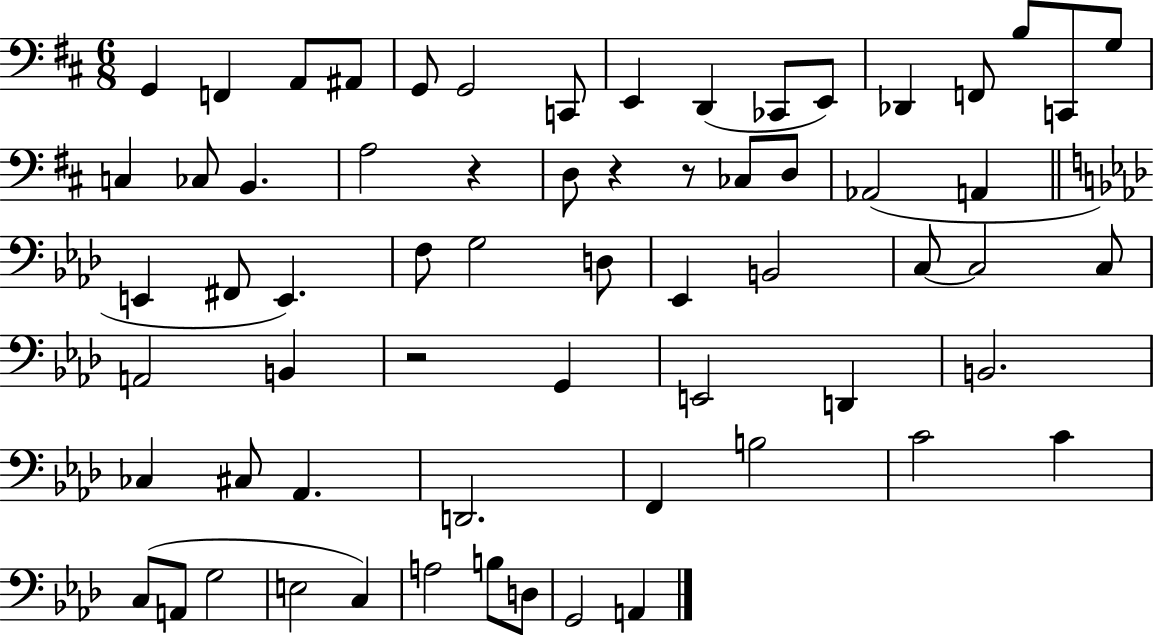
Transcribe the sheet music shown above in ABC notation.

X:1
T:
M:6/8
L:1/8
K:D clef=bass
G,,2 =F,,2 A,, ^A,, | G,, G,,4 =C,, | E,,2 (D,,2 _C,, E,,) | _D,,2 =F,, B, =C,, G, |
=C,2 _C, B,,3 | A,4 z2 | D, z2 z _C, D, | (_A,,4 =A,,2 ||
K:Fm clef=bass
=E,,2 ^F,, =E,,3) | F, G,4 =D, | E,,2 =B,,4 | C,- C,4 C, |
=A,,4 =B,,2 | z4 G,,2 | =E,,4 =D,,2 | =B,,6 |
_C,2 ^C, A,,3 | =D,,6 | F,,2 =B,4 | C4 C2 |
(C, =A,, G,4 | =E,4 C,2) | =A,4 =B, =D, | G,,4 =A,,2 |]